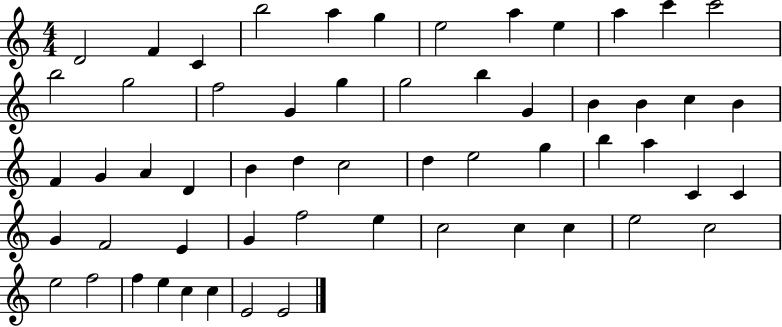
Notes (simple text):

D4/h F4/q C4/q B5/h A5/q G5/q E5/h A5/q E5/q A5/q C6/q C6/h B5/h G5/h F5/h G4/q G5/q G5/h B5/q G4/q B4/q B4/q C5/q B4/q F4/q G4/q A4/q D4/q B4/q D5/q C5/h D5/q E5/h G5/q B5/q A5/q C4/q C4/q G4/q F4/h E4/q G4/q F5/h E5/q C5/h C5/q C5/q E5/h C5/h E5/h F5/h F5/q E5/q C5/q C5/q E4/h E4/h